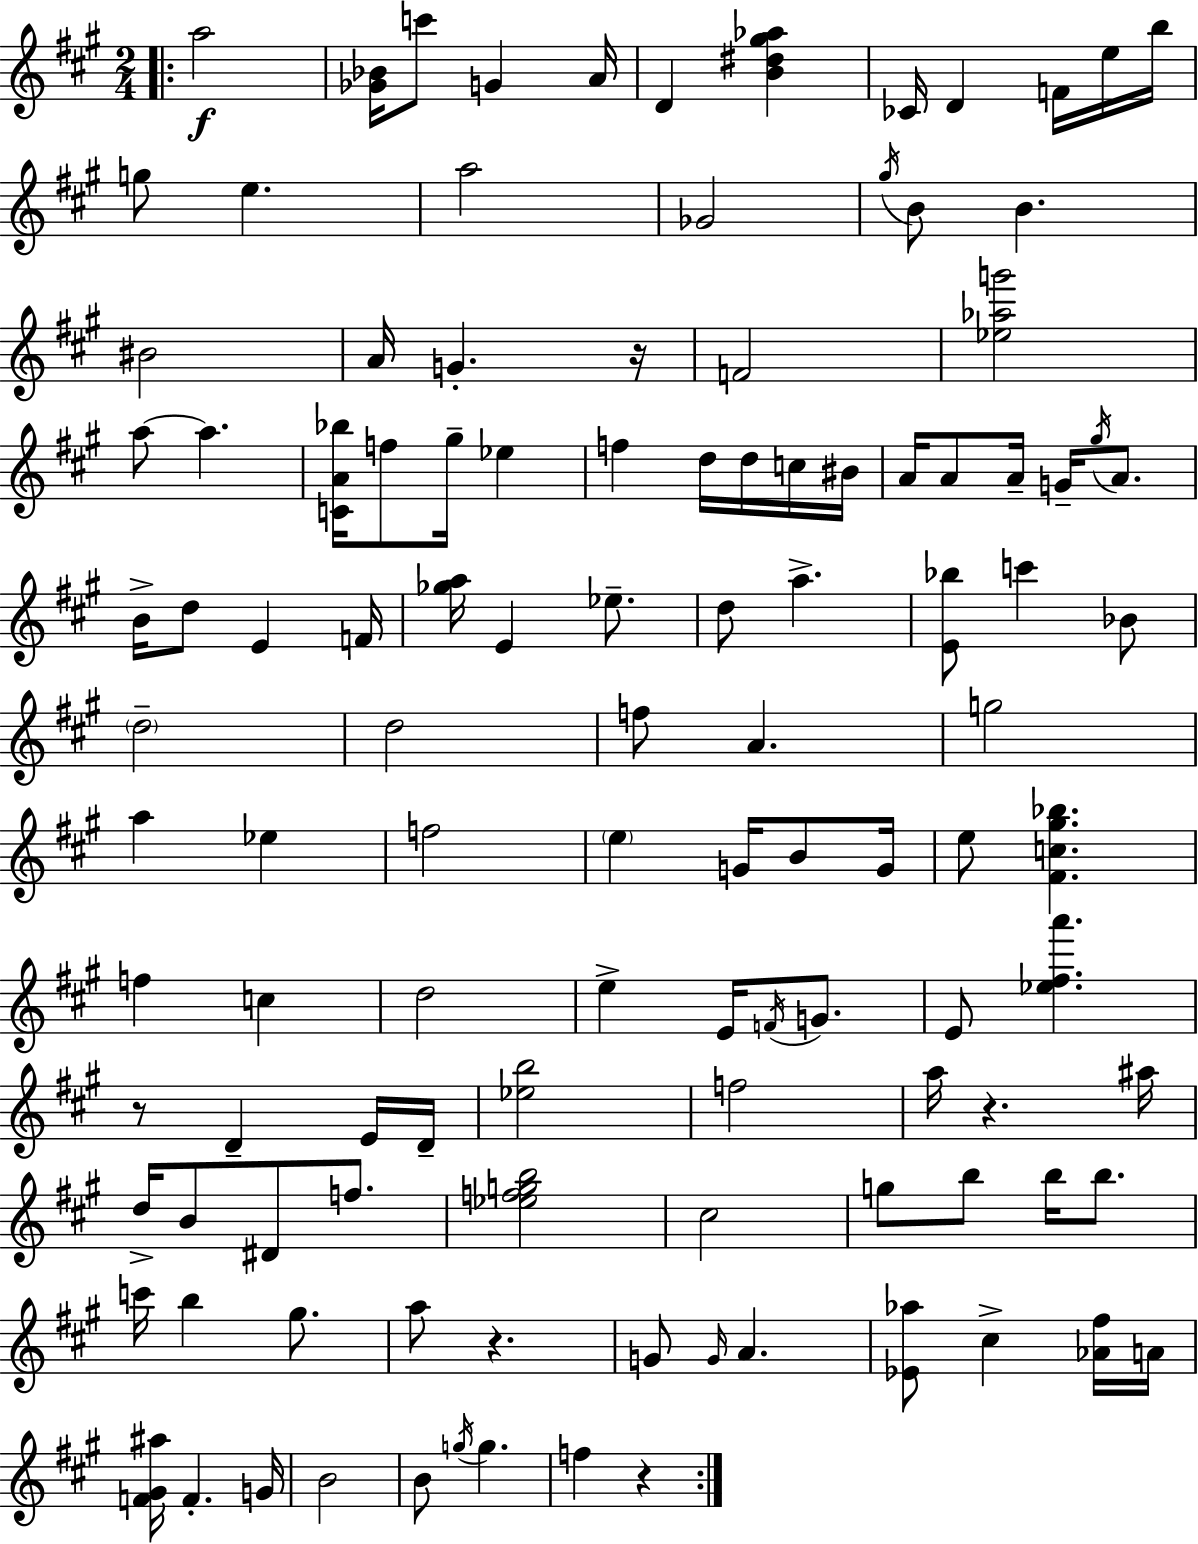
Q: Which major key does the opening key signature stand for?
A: A major